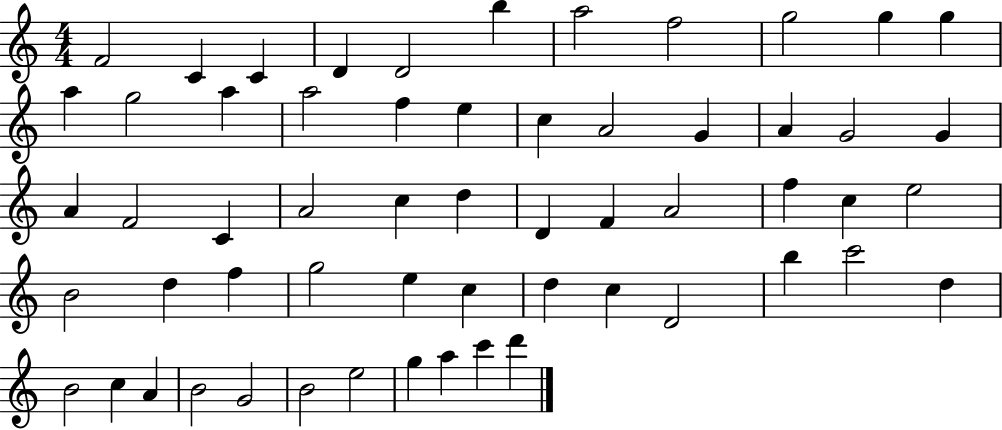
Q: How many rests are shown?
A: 0